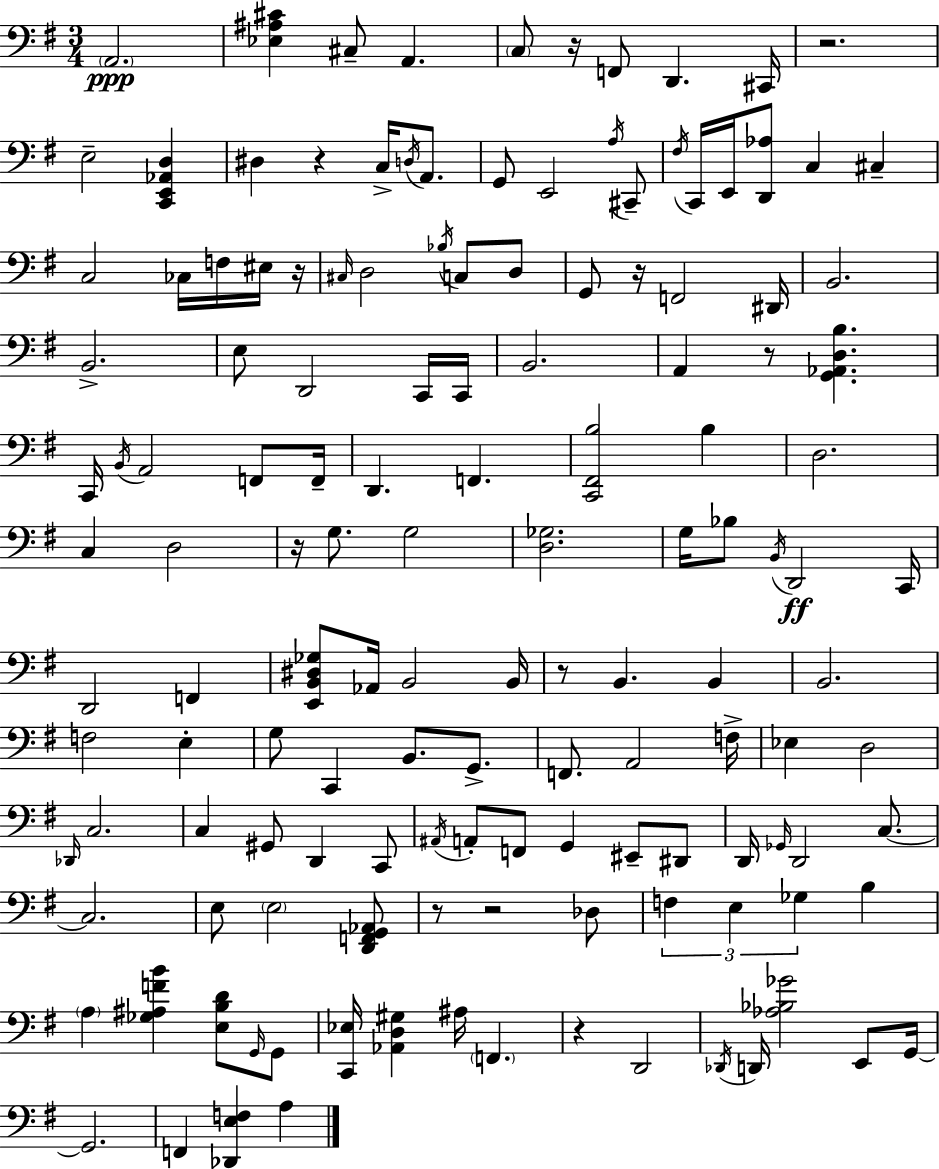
A2/h. [Eb3,A#3,C#4]/q C#3/e A2/q. C3/e R/s F2/e D2/q. C#2/s R/h. E3/h [C2,E2,Ab2,D3]/q D#3/q R/q C3/s {D3/s} A2/e. G2/e E2/h {A3/s} C#2/e {F#3/s} C2/s E2/s [D2,Ab3]/e C3/q C#3/q C3/h Cb3/s F3/s E#3/s R/s {C#3/s} D3/h {Bb3/s} C3/e D3/e G2/e R/s F2/h D#2/s B2/h. B2/h. E3/e D2/h C2/s C2/s B2/h. A2/q R/e [G2,Ab2,D3,B3]/q. C2/s {B2/s} A2/h F2/e F2/s D2/q. F2/q. [C2,F#2,B3]/h B3/q D3/h. C3/q D3/h R/s G3/e. G3/h [D3,Gb3]/h. G3/s Bb3/e {B2/s} D2/h C2/s D2/h F2/q [E2,B2,D#3,Gb3]/e Ab2/s B2/h B2/s R/e B2/q. B2/q B2/h. F3/h E3/q G3/e C2/q B2/e. G2/e. F2/e. A2/h F3/s Eb3/q D3/h {Db2/s} C3/h. C3/q G#2/e D2/q C2/e {A#2/s} A2/e F2/e G2/q E#2/e D#2/e D2/s {Gb2/s} D2/h C3/e. C3/h. E3/e E3/h [D2,F2,G2,Ab2]/e R/e R/h Db3/e 3(F3/q E3/q Gb3/q) B3/q A3/q [Gb3,A#3,F4,B4]/q [E3,B3,D4]/e {G2/s} G2/e [C2,Eb3]/s [Ab2,D3,G#3]/q A#3/s F2/q. R/q D2/h {Db2/s} D2/s [Ab3,Bb3,Gb4]/h E2/e G2/s G2/h. F2/q [Db2,E3,F3]/q A3/q